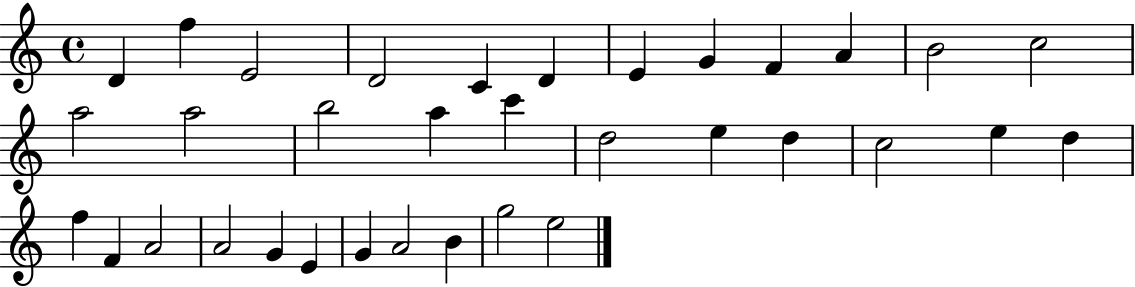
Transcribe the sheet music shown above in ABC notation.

X:1
T:
M:C
L:1/8
K:C
D2 f2 E4 | D4 C2 D2 | E2 G2 F2 A2 | B4 c4 |
a4 a4 | b4 a2 c'2 | d4 e2 d2 | c4 e2 d2 |
f2 F2 A4 | A4 G2 E2 | G2 A4 B2 | g4 e4 |]